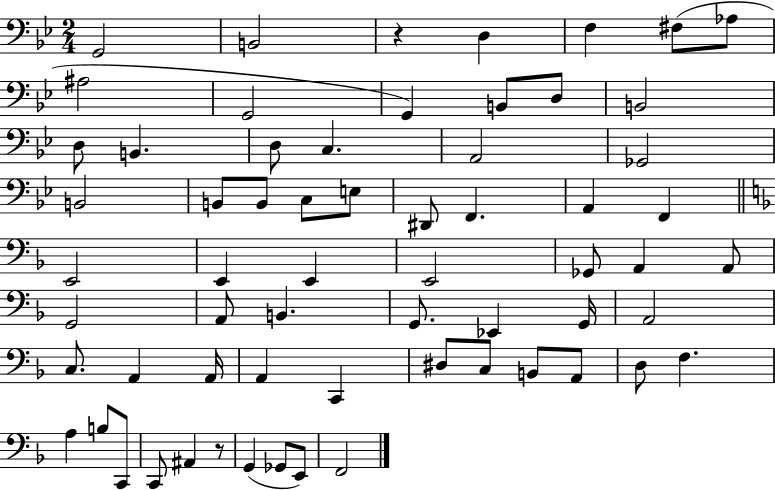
X:1
T:
M:2/4
L:1/8
K:Bb clef=bass
G,,4 | =B,,4 | z2 D,2 | F,2 (^F, _A, |
^A,4 | G,,4 | G,,2) =B,, D, | =B,,4 |
D, =B,,3 | D, C,3 | A,,4 | _G,,4 |
=B,,4 | =B,, =B,, C, =E, | ^D,, F,,3 | A,,2 F,,2 ||
K:F clef=bass
E,,4 | E,,2 E,,2 | E,,4 | _G,, A,,2 A,, |
G,,4 | A,, =B,,3 | G,,3/2 _E,,2 G,,/2 | A,,4 |
C,3/2 A,,2 A,,/2 | A,,2 C,,2 | ^D, C, =B,, A,, | D, F,3 |
A,2 =B, C,, | C,, ^A,,2 z | (G,,2 _G,, E,,) | F,,4 |]